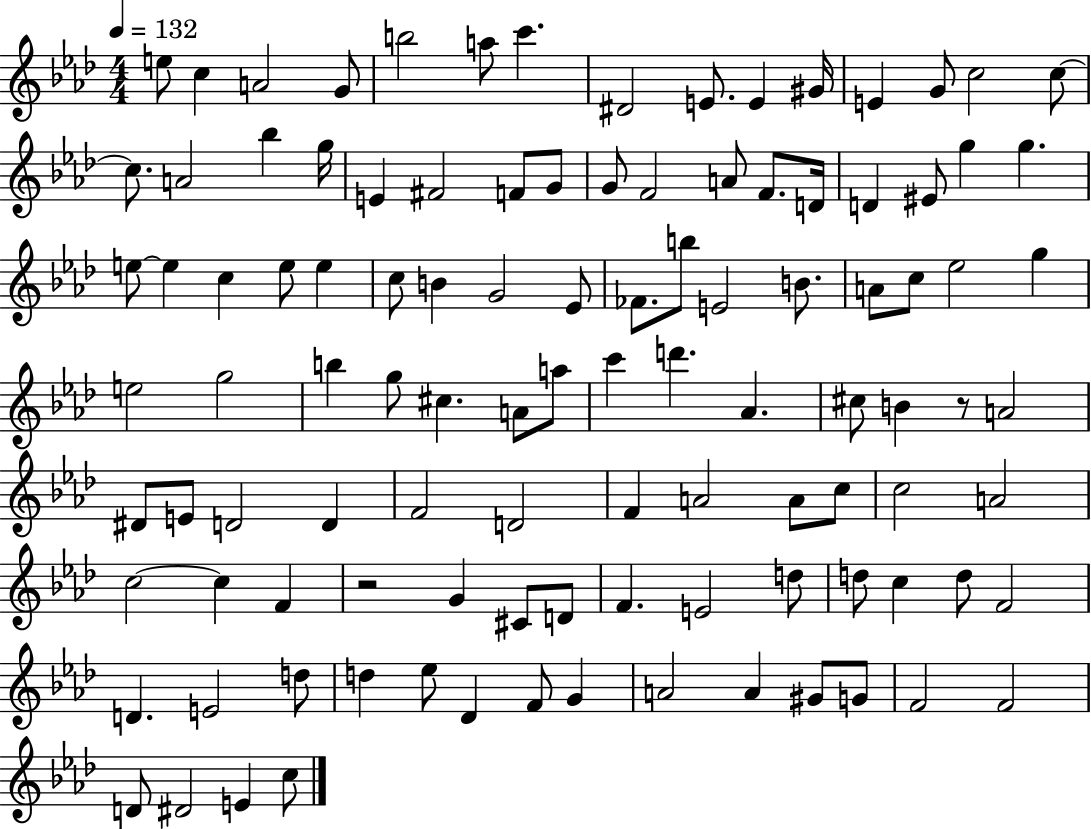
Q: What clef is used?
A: treble